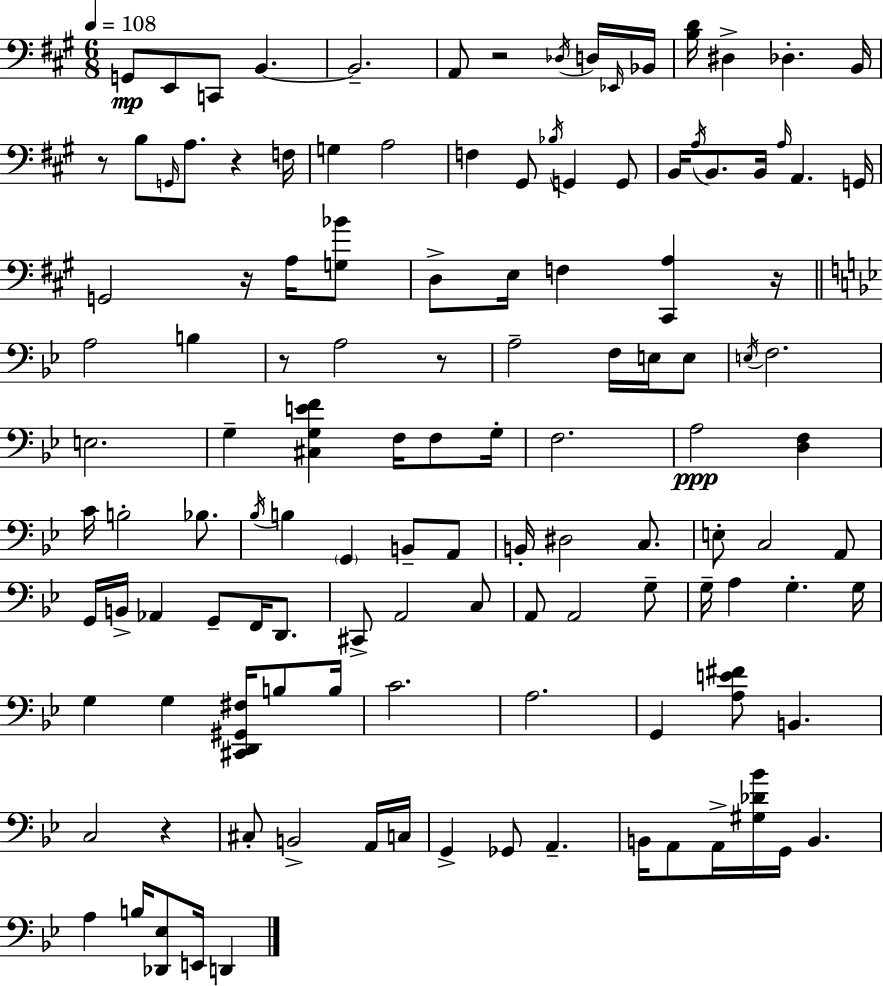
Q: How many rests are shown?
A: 8